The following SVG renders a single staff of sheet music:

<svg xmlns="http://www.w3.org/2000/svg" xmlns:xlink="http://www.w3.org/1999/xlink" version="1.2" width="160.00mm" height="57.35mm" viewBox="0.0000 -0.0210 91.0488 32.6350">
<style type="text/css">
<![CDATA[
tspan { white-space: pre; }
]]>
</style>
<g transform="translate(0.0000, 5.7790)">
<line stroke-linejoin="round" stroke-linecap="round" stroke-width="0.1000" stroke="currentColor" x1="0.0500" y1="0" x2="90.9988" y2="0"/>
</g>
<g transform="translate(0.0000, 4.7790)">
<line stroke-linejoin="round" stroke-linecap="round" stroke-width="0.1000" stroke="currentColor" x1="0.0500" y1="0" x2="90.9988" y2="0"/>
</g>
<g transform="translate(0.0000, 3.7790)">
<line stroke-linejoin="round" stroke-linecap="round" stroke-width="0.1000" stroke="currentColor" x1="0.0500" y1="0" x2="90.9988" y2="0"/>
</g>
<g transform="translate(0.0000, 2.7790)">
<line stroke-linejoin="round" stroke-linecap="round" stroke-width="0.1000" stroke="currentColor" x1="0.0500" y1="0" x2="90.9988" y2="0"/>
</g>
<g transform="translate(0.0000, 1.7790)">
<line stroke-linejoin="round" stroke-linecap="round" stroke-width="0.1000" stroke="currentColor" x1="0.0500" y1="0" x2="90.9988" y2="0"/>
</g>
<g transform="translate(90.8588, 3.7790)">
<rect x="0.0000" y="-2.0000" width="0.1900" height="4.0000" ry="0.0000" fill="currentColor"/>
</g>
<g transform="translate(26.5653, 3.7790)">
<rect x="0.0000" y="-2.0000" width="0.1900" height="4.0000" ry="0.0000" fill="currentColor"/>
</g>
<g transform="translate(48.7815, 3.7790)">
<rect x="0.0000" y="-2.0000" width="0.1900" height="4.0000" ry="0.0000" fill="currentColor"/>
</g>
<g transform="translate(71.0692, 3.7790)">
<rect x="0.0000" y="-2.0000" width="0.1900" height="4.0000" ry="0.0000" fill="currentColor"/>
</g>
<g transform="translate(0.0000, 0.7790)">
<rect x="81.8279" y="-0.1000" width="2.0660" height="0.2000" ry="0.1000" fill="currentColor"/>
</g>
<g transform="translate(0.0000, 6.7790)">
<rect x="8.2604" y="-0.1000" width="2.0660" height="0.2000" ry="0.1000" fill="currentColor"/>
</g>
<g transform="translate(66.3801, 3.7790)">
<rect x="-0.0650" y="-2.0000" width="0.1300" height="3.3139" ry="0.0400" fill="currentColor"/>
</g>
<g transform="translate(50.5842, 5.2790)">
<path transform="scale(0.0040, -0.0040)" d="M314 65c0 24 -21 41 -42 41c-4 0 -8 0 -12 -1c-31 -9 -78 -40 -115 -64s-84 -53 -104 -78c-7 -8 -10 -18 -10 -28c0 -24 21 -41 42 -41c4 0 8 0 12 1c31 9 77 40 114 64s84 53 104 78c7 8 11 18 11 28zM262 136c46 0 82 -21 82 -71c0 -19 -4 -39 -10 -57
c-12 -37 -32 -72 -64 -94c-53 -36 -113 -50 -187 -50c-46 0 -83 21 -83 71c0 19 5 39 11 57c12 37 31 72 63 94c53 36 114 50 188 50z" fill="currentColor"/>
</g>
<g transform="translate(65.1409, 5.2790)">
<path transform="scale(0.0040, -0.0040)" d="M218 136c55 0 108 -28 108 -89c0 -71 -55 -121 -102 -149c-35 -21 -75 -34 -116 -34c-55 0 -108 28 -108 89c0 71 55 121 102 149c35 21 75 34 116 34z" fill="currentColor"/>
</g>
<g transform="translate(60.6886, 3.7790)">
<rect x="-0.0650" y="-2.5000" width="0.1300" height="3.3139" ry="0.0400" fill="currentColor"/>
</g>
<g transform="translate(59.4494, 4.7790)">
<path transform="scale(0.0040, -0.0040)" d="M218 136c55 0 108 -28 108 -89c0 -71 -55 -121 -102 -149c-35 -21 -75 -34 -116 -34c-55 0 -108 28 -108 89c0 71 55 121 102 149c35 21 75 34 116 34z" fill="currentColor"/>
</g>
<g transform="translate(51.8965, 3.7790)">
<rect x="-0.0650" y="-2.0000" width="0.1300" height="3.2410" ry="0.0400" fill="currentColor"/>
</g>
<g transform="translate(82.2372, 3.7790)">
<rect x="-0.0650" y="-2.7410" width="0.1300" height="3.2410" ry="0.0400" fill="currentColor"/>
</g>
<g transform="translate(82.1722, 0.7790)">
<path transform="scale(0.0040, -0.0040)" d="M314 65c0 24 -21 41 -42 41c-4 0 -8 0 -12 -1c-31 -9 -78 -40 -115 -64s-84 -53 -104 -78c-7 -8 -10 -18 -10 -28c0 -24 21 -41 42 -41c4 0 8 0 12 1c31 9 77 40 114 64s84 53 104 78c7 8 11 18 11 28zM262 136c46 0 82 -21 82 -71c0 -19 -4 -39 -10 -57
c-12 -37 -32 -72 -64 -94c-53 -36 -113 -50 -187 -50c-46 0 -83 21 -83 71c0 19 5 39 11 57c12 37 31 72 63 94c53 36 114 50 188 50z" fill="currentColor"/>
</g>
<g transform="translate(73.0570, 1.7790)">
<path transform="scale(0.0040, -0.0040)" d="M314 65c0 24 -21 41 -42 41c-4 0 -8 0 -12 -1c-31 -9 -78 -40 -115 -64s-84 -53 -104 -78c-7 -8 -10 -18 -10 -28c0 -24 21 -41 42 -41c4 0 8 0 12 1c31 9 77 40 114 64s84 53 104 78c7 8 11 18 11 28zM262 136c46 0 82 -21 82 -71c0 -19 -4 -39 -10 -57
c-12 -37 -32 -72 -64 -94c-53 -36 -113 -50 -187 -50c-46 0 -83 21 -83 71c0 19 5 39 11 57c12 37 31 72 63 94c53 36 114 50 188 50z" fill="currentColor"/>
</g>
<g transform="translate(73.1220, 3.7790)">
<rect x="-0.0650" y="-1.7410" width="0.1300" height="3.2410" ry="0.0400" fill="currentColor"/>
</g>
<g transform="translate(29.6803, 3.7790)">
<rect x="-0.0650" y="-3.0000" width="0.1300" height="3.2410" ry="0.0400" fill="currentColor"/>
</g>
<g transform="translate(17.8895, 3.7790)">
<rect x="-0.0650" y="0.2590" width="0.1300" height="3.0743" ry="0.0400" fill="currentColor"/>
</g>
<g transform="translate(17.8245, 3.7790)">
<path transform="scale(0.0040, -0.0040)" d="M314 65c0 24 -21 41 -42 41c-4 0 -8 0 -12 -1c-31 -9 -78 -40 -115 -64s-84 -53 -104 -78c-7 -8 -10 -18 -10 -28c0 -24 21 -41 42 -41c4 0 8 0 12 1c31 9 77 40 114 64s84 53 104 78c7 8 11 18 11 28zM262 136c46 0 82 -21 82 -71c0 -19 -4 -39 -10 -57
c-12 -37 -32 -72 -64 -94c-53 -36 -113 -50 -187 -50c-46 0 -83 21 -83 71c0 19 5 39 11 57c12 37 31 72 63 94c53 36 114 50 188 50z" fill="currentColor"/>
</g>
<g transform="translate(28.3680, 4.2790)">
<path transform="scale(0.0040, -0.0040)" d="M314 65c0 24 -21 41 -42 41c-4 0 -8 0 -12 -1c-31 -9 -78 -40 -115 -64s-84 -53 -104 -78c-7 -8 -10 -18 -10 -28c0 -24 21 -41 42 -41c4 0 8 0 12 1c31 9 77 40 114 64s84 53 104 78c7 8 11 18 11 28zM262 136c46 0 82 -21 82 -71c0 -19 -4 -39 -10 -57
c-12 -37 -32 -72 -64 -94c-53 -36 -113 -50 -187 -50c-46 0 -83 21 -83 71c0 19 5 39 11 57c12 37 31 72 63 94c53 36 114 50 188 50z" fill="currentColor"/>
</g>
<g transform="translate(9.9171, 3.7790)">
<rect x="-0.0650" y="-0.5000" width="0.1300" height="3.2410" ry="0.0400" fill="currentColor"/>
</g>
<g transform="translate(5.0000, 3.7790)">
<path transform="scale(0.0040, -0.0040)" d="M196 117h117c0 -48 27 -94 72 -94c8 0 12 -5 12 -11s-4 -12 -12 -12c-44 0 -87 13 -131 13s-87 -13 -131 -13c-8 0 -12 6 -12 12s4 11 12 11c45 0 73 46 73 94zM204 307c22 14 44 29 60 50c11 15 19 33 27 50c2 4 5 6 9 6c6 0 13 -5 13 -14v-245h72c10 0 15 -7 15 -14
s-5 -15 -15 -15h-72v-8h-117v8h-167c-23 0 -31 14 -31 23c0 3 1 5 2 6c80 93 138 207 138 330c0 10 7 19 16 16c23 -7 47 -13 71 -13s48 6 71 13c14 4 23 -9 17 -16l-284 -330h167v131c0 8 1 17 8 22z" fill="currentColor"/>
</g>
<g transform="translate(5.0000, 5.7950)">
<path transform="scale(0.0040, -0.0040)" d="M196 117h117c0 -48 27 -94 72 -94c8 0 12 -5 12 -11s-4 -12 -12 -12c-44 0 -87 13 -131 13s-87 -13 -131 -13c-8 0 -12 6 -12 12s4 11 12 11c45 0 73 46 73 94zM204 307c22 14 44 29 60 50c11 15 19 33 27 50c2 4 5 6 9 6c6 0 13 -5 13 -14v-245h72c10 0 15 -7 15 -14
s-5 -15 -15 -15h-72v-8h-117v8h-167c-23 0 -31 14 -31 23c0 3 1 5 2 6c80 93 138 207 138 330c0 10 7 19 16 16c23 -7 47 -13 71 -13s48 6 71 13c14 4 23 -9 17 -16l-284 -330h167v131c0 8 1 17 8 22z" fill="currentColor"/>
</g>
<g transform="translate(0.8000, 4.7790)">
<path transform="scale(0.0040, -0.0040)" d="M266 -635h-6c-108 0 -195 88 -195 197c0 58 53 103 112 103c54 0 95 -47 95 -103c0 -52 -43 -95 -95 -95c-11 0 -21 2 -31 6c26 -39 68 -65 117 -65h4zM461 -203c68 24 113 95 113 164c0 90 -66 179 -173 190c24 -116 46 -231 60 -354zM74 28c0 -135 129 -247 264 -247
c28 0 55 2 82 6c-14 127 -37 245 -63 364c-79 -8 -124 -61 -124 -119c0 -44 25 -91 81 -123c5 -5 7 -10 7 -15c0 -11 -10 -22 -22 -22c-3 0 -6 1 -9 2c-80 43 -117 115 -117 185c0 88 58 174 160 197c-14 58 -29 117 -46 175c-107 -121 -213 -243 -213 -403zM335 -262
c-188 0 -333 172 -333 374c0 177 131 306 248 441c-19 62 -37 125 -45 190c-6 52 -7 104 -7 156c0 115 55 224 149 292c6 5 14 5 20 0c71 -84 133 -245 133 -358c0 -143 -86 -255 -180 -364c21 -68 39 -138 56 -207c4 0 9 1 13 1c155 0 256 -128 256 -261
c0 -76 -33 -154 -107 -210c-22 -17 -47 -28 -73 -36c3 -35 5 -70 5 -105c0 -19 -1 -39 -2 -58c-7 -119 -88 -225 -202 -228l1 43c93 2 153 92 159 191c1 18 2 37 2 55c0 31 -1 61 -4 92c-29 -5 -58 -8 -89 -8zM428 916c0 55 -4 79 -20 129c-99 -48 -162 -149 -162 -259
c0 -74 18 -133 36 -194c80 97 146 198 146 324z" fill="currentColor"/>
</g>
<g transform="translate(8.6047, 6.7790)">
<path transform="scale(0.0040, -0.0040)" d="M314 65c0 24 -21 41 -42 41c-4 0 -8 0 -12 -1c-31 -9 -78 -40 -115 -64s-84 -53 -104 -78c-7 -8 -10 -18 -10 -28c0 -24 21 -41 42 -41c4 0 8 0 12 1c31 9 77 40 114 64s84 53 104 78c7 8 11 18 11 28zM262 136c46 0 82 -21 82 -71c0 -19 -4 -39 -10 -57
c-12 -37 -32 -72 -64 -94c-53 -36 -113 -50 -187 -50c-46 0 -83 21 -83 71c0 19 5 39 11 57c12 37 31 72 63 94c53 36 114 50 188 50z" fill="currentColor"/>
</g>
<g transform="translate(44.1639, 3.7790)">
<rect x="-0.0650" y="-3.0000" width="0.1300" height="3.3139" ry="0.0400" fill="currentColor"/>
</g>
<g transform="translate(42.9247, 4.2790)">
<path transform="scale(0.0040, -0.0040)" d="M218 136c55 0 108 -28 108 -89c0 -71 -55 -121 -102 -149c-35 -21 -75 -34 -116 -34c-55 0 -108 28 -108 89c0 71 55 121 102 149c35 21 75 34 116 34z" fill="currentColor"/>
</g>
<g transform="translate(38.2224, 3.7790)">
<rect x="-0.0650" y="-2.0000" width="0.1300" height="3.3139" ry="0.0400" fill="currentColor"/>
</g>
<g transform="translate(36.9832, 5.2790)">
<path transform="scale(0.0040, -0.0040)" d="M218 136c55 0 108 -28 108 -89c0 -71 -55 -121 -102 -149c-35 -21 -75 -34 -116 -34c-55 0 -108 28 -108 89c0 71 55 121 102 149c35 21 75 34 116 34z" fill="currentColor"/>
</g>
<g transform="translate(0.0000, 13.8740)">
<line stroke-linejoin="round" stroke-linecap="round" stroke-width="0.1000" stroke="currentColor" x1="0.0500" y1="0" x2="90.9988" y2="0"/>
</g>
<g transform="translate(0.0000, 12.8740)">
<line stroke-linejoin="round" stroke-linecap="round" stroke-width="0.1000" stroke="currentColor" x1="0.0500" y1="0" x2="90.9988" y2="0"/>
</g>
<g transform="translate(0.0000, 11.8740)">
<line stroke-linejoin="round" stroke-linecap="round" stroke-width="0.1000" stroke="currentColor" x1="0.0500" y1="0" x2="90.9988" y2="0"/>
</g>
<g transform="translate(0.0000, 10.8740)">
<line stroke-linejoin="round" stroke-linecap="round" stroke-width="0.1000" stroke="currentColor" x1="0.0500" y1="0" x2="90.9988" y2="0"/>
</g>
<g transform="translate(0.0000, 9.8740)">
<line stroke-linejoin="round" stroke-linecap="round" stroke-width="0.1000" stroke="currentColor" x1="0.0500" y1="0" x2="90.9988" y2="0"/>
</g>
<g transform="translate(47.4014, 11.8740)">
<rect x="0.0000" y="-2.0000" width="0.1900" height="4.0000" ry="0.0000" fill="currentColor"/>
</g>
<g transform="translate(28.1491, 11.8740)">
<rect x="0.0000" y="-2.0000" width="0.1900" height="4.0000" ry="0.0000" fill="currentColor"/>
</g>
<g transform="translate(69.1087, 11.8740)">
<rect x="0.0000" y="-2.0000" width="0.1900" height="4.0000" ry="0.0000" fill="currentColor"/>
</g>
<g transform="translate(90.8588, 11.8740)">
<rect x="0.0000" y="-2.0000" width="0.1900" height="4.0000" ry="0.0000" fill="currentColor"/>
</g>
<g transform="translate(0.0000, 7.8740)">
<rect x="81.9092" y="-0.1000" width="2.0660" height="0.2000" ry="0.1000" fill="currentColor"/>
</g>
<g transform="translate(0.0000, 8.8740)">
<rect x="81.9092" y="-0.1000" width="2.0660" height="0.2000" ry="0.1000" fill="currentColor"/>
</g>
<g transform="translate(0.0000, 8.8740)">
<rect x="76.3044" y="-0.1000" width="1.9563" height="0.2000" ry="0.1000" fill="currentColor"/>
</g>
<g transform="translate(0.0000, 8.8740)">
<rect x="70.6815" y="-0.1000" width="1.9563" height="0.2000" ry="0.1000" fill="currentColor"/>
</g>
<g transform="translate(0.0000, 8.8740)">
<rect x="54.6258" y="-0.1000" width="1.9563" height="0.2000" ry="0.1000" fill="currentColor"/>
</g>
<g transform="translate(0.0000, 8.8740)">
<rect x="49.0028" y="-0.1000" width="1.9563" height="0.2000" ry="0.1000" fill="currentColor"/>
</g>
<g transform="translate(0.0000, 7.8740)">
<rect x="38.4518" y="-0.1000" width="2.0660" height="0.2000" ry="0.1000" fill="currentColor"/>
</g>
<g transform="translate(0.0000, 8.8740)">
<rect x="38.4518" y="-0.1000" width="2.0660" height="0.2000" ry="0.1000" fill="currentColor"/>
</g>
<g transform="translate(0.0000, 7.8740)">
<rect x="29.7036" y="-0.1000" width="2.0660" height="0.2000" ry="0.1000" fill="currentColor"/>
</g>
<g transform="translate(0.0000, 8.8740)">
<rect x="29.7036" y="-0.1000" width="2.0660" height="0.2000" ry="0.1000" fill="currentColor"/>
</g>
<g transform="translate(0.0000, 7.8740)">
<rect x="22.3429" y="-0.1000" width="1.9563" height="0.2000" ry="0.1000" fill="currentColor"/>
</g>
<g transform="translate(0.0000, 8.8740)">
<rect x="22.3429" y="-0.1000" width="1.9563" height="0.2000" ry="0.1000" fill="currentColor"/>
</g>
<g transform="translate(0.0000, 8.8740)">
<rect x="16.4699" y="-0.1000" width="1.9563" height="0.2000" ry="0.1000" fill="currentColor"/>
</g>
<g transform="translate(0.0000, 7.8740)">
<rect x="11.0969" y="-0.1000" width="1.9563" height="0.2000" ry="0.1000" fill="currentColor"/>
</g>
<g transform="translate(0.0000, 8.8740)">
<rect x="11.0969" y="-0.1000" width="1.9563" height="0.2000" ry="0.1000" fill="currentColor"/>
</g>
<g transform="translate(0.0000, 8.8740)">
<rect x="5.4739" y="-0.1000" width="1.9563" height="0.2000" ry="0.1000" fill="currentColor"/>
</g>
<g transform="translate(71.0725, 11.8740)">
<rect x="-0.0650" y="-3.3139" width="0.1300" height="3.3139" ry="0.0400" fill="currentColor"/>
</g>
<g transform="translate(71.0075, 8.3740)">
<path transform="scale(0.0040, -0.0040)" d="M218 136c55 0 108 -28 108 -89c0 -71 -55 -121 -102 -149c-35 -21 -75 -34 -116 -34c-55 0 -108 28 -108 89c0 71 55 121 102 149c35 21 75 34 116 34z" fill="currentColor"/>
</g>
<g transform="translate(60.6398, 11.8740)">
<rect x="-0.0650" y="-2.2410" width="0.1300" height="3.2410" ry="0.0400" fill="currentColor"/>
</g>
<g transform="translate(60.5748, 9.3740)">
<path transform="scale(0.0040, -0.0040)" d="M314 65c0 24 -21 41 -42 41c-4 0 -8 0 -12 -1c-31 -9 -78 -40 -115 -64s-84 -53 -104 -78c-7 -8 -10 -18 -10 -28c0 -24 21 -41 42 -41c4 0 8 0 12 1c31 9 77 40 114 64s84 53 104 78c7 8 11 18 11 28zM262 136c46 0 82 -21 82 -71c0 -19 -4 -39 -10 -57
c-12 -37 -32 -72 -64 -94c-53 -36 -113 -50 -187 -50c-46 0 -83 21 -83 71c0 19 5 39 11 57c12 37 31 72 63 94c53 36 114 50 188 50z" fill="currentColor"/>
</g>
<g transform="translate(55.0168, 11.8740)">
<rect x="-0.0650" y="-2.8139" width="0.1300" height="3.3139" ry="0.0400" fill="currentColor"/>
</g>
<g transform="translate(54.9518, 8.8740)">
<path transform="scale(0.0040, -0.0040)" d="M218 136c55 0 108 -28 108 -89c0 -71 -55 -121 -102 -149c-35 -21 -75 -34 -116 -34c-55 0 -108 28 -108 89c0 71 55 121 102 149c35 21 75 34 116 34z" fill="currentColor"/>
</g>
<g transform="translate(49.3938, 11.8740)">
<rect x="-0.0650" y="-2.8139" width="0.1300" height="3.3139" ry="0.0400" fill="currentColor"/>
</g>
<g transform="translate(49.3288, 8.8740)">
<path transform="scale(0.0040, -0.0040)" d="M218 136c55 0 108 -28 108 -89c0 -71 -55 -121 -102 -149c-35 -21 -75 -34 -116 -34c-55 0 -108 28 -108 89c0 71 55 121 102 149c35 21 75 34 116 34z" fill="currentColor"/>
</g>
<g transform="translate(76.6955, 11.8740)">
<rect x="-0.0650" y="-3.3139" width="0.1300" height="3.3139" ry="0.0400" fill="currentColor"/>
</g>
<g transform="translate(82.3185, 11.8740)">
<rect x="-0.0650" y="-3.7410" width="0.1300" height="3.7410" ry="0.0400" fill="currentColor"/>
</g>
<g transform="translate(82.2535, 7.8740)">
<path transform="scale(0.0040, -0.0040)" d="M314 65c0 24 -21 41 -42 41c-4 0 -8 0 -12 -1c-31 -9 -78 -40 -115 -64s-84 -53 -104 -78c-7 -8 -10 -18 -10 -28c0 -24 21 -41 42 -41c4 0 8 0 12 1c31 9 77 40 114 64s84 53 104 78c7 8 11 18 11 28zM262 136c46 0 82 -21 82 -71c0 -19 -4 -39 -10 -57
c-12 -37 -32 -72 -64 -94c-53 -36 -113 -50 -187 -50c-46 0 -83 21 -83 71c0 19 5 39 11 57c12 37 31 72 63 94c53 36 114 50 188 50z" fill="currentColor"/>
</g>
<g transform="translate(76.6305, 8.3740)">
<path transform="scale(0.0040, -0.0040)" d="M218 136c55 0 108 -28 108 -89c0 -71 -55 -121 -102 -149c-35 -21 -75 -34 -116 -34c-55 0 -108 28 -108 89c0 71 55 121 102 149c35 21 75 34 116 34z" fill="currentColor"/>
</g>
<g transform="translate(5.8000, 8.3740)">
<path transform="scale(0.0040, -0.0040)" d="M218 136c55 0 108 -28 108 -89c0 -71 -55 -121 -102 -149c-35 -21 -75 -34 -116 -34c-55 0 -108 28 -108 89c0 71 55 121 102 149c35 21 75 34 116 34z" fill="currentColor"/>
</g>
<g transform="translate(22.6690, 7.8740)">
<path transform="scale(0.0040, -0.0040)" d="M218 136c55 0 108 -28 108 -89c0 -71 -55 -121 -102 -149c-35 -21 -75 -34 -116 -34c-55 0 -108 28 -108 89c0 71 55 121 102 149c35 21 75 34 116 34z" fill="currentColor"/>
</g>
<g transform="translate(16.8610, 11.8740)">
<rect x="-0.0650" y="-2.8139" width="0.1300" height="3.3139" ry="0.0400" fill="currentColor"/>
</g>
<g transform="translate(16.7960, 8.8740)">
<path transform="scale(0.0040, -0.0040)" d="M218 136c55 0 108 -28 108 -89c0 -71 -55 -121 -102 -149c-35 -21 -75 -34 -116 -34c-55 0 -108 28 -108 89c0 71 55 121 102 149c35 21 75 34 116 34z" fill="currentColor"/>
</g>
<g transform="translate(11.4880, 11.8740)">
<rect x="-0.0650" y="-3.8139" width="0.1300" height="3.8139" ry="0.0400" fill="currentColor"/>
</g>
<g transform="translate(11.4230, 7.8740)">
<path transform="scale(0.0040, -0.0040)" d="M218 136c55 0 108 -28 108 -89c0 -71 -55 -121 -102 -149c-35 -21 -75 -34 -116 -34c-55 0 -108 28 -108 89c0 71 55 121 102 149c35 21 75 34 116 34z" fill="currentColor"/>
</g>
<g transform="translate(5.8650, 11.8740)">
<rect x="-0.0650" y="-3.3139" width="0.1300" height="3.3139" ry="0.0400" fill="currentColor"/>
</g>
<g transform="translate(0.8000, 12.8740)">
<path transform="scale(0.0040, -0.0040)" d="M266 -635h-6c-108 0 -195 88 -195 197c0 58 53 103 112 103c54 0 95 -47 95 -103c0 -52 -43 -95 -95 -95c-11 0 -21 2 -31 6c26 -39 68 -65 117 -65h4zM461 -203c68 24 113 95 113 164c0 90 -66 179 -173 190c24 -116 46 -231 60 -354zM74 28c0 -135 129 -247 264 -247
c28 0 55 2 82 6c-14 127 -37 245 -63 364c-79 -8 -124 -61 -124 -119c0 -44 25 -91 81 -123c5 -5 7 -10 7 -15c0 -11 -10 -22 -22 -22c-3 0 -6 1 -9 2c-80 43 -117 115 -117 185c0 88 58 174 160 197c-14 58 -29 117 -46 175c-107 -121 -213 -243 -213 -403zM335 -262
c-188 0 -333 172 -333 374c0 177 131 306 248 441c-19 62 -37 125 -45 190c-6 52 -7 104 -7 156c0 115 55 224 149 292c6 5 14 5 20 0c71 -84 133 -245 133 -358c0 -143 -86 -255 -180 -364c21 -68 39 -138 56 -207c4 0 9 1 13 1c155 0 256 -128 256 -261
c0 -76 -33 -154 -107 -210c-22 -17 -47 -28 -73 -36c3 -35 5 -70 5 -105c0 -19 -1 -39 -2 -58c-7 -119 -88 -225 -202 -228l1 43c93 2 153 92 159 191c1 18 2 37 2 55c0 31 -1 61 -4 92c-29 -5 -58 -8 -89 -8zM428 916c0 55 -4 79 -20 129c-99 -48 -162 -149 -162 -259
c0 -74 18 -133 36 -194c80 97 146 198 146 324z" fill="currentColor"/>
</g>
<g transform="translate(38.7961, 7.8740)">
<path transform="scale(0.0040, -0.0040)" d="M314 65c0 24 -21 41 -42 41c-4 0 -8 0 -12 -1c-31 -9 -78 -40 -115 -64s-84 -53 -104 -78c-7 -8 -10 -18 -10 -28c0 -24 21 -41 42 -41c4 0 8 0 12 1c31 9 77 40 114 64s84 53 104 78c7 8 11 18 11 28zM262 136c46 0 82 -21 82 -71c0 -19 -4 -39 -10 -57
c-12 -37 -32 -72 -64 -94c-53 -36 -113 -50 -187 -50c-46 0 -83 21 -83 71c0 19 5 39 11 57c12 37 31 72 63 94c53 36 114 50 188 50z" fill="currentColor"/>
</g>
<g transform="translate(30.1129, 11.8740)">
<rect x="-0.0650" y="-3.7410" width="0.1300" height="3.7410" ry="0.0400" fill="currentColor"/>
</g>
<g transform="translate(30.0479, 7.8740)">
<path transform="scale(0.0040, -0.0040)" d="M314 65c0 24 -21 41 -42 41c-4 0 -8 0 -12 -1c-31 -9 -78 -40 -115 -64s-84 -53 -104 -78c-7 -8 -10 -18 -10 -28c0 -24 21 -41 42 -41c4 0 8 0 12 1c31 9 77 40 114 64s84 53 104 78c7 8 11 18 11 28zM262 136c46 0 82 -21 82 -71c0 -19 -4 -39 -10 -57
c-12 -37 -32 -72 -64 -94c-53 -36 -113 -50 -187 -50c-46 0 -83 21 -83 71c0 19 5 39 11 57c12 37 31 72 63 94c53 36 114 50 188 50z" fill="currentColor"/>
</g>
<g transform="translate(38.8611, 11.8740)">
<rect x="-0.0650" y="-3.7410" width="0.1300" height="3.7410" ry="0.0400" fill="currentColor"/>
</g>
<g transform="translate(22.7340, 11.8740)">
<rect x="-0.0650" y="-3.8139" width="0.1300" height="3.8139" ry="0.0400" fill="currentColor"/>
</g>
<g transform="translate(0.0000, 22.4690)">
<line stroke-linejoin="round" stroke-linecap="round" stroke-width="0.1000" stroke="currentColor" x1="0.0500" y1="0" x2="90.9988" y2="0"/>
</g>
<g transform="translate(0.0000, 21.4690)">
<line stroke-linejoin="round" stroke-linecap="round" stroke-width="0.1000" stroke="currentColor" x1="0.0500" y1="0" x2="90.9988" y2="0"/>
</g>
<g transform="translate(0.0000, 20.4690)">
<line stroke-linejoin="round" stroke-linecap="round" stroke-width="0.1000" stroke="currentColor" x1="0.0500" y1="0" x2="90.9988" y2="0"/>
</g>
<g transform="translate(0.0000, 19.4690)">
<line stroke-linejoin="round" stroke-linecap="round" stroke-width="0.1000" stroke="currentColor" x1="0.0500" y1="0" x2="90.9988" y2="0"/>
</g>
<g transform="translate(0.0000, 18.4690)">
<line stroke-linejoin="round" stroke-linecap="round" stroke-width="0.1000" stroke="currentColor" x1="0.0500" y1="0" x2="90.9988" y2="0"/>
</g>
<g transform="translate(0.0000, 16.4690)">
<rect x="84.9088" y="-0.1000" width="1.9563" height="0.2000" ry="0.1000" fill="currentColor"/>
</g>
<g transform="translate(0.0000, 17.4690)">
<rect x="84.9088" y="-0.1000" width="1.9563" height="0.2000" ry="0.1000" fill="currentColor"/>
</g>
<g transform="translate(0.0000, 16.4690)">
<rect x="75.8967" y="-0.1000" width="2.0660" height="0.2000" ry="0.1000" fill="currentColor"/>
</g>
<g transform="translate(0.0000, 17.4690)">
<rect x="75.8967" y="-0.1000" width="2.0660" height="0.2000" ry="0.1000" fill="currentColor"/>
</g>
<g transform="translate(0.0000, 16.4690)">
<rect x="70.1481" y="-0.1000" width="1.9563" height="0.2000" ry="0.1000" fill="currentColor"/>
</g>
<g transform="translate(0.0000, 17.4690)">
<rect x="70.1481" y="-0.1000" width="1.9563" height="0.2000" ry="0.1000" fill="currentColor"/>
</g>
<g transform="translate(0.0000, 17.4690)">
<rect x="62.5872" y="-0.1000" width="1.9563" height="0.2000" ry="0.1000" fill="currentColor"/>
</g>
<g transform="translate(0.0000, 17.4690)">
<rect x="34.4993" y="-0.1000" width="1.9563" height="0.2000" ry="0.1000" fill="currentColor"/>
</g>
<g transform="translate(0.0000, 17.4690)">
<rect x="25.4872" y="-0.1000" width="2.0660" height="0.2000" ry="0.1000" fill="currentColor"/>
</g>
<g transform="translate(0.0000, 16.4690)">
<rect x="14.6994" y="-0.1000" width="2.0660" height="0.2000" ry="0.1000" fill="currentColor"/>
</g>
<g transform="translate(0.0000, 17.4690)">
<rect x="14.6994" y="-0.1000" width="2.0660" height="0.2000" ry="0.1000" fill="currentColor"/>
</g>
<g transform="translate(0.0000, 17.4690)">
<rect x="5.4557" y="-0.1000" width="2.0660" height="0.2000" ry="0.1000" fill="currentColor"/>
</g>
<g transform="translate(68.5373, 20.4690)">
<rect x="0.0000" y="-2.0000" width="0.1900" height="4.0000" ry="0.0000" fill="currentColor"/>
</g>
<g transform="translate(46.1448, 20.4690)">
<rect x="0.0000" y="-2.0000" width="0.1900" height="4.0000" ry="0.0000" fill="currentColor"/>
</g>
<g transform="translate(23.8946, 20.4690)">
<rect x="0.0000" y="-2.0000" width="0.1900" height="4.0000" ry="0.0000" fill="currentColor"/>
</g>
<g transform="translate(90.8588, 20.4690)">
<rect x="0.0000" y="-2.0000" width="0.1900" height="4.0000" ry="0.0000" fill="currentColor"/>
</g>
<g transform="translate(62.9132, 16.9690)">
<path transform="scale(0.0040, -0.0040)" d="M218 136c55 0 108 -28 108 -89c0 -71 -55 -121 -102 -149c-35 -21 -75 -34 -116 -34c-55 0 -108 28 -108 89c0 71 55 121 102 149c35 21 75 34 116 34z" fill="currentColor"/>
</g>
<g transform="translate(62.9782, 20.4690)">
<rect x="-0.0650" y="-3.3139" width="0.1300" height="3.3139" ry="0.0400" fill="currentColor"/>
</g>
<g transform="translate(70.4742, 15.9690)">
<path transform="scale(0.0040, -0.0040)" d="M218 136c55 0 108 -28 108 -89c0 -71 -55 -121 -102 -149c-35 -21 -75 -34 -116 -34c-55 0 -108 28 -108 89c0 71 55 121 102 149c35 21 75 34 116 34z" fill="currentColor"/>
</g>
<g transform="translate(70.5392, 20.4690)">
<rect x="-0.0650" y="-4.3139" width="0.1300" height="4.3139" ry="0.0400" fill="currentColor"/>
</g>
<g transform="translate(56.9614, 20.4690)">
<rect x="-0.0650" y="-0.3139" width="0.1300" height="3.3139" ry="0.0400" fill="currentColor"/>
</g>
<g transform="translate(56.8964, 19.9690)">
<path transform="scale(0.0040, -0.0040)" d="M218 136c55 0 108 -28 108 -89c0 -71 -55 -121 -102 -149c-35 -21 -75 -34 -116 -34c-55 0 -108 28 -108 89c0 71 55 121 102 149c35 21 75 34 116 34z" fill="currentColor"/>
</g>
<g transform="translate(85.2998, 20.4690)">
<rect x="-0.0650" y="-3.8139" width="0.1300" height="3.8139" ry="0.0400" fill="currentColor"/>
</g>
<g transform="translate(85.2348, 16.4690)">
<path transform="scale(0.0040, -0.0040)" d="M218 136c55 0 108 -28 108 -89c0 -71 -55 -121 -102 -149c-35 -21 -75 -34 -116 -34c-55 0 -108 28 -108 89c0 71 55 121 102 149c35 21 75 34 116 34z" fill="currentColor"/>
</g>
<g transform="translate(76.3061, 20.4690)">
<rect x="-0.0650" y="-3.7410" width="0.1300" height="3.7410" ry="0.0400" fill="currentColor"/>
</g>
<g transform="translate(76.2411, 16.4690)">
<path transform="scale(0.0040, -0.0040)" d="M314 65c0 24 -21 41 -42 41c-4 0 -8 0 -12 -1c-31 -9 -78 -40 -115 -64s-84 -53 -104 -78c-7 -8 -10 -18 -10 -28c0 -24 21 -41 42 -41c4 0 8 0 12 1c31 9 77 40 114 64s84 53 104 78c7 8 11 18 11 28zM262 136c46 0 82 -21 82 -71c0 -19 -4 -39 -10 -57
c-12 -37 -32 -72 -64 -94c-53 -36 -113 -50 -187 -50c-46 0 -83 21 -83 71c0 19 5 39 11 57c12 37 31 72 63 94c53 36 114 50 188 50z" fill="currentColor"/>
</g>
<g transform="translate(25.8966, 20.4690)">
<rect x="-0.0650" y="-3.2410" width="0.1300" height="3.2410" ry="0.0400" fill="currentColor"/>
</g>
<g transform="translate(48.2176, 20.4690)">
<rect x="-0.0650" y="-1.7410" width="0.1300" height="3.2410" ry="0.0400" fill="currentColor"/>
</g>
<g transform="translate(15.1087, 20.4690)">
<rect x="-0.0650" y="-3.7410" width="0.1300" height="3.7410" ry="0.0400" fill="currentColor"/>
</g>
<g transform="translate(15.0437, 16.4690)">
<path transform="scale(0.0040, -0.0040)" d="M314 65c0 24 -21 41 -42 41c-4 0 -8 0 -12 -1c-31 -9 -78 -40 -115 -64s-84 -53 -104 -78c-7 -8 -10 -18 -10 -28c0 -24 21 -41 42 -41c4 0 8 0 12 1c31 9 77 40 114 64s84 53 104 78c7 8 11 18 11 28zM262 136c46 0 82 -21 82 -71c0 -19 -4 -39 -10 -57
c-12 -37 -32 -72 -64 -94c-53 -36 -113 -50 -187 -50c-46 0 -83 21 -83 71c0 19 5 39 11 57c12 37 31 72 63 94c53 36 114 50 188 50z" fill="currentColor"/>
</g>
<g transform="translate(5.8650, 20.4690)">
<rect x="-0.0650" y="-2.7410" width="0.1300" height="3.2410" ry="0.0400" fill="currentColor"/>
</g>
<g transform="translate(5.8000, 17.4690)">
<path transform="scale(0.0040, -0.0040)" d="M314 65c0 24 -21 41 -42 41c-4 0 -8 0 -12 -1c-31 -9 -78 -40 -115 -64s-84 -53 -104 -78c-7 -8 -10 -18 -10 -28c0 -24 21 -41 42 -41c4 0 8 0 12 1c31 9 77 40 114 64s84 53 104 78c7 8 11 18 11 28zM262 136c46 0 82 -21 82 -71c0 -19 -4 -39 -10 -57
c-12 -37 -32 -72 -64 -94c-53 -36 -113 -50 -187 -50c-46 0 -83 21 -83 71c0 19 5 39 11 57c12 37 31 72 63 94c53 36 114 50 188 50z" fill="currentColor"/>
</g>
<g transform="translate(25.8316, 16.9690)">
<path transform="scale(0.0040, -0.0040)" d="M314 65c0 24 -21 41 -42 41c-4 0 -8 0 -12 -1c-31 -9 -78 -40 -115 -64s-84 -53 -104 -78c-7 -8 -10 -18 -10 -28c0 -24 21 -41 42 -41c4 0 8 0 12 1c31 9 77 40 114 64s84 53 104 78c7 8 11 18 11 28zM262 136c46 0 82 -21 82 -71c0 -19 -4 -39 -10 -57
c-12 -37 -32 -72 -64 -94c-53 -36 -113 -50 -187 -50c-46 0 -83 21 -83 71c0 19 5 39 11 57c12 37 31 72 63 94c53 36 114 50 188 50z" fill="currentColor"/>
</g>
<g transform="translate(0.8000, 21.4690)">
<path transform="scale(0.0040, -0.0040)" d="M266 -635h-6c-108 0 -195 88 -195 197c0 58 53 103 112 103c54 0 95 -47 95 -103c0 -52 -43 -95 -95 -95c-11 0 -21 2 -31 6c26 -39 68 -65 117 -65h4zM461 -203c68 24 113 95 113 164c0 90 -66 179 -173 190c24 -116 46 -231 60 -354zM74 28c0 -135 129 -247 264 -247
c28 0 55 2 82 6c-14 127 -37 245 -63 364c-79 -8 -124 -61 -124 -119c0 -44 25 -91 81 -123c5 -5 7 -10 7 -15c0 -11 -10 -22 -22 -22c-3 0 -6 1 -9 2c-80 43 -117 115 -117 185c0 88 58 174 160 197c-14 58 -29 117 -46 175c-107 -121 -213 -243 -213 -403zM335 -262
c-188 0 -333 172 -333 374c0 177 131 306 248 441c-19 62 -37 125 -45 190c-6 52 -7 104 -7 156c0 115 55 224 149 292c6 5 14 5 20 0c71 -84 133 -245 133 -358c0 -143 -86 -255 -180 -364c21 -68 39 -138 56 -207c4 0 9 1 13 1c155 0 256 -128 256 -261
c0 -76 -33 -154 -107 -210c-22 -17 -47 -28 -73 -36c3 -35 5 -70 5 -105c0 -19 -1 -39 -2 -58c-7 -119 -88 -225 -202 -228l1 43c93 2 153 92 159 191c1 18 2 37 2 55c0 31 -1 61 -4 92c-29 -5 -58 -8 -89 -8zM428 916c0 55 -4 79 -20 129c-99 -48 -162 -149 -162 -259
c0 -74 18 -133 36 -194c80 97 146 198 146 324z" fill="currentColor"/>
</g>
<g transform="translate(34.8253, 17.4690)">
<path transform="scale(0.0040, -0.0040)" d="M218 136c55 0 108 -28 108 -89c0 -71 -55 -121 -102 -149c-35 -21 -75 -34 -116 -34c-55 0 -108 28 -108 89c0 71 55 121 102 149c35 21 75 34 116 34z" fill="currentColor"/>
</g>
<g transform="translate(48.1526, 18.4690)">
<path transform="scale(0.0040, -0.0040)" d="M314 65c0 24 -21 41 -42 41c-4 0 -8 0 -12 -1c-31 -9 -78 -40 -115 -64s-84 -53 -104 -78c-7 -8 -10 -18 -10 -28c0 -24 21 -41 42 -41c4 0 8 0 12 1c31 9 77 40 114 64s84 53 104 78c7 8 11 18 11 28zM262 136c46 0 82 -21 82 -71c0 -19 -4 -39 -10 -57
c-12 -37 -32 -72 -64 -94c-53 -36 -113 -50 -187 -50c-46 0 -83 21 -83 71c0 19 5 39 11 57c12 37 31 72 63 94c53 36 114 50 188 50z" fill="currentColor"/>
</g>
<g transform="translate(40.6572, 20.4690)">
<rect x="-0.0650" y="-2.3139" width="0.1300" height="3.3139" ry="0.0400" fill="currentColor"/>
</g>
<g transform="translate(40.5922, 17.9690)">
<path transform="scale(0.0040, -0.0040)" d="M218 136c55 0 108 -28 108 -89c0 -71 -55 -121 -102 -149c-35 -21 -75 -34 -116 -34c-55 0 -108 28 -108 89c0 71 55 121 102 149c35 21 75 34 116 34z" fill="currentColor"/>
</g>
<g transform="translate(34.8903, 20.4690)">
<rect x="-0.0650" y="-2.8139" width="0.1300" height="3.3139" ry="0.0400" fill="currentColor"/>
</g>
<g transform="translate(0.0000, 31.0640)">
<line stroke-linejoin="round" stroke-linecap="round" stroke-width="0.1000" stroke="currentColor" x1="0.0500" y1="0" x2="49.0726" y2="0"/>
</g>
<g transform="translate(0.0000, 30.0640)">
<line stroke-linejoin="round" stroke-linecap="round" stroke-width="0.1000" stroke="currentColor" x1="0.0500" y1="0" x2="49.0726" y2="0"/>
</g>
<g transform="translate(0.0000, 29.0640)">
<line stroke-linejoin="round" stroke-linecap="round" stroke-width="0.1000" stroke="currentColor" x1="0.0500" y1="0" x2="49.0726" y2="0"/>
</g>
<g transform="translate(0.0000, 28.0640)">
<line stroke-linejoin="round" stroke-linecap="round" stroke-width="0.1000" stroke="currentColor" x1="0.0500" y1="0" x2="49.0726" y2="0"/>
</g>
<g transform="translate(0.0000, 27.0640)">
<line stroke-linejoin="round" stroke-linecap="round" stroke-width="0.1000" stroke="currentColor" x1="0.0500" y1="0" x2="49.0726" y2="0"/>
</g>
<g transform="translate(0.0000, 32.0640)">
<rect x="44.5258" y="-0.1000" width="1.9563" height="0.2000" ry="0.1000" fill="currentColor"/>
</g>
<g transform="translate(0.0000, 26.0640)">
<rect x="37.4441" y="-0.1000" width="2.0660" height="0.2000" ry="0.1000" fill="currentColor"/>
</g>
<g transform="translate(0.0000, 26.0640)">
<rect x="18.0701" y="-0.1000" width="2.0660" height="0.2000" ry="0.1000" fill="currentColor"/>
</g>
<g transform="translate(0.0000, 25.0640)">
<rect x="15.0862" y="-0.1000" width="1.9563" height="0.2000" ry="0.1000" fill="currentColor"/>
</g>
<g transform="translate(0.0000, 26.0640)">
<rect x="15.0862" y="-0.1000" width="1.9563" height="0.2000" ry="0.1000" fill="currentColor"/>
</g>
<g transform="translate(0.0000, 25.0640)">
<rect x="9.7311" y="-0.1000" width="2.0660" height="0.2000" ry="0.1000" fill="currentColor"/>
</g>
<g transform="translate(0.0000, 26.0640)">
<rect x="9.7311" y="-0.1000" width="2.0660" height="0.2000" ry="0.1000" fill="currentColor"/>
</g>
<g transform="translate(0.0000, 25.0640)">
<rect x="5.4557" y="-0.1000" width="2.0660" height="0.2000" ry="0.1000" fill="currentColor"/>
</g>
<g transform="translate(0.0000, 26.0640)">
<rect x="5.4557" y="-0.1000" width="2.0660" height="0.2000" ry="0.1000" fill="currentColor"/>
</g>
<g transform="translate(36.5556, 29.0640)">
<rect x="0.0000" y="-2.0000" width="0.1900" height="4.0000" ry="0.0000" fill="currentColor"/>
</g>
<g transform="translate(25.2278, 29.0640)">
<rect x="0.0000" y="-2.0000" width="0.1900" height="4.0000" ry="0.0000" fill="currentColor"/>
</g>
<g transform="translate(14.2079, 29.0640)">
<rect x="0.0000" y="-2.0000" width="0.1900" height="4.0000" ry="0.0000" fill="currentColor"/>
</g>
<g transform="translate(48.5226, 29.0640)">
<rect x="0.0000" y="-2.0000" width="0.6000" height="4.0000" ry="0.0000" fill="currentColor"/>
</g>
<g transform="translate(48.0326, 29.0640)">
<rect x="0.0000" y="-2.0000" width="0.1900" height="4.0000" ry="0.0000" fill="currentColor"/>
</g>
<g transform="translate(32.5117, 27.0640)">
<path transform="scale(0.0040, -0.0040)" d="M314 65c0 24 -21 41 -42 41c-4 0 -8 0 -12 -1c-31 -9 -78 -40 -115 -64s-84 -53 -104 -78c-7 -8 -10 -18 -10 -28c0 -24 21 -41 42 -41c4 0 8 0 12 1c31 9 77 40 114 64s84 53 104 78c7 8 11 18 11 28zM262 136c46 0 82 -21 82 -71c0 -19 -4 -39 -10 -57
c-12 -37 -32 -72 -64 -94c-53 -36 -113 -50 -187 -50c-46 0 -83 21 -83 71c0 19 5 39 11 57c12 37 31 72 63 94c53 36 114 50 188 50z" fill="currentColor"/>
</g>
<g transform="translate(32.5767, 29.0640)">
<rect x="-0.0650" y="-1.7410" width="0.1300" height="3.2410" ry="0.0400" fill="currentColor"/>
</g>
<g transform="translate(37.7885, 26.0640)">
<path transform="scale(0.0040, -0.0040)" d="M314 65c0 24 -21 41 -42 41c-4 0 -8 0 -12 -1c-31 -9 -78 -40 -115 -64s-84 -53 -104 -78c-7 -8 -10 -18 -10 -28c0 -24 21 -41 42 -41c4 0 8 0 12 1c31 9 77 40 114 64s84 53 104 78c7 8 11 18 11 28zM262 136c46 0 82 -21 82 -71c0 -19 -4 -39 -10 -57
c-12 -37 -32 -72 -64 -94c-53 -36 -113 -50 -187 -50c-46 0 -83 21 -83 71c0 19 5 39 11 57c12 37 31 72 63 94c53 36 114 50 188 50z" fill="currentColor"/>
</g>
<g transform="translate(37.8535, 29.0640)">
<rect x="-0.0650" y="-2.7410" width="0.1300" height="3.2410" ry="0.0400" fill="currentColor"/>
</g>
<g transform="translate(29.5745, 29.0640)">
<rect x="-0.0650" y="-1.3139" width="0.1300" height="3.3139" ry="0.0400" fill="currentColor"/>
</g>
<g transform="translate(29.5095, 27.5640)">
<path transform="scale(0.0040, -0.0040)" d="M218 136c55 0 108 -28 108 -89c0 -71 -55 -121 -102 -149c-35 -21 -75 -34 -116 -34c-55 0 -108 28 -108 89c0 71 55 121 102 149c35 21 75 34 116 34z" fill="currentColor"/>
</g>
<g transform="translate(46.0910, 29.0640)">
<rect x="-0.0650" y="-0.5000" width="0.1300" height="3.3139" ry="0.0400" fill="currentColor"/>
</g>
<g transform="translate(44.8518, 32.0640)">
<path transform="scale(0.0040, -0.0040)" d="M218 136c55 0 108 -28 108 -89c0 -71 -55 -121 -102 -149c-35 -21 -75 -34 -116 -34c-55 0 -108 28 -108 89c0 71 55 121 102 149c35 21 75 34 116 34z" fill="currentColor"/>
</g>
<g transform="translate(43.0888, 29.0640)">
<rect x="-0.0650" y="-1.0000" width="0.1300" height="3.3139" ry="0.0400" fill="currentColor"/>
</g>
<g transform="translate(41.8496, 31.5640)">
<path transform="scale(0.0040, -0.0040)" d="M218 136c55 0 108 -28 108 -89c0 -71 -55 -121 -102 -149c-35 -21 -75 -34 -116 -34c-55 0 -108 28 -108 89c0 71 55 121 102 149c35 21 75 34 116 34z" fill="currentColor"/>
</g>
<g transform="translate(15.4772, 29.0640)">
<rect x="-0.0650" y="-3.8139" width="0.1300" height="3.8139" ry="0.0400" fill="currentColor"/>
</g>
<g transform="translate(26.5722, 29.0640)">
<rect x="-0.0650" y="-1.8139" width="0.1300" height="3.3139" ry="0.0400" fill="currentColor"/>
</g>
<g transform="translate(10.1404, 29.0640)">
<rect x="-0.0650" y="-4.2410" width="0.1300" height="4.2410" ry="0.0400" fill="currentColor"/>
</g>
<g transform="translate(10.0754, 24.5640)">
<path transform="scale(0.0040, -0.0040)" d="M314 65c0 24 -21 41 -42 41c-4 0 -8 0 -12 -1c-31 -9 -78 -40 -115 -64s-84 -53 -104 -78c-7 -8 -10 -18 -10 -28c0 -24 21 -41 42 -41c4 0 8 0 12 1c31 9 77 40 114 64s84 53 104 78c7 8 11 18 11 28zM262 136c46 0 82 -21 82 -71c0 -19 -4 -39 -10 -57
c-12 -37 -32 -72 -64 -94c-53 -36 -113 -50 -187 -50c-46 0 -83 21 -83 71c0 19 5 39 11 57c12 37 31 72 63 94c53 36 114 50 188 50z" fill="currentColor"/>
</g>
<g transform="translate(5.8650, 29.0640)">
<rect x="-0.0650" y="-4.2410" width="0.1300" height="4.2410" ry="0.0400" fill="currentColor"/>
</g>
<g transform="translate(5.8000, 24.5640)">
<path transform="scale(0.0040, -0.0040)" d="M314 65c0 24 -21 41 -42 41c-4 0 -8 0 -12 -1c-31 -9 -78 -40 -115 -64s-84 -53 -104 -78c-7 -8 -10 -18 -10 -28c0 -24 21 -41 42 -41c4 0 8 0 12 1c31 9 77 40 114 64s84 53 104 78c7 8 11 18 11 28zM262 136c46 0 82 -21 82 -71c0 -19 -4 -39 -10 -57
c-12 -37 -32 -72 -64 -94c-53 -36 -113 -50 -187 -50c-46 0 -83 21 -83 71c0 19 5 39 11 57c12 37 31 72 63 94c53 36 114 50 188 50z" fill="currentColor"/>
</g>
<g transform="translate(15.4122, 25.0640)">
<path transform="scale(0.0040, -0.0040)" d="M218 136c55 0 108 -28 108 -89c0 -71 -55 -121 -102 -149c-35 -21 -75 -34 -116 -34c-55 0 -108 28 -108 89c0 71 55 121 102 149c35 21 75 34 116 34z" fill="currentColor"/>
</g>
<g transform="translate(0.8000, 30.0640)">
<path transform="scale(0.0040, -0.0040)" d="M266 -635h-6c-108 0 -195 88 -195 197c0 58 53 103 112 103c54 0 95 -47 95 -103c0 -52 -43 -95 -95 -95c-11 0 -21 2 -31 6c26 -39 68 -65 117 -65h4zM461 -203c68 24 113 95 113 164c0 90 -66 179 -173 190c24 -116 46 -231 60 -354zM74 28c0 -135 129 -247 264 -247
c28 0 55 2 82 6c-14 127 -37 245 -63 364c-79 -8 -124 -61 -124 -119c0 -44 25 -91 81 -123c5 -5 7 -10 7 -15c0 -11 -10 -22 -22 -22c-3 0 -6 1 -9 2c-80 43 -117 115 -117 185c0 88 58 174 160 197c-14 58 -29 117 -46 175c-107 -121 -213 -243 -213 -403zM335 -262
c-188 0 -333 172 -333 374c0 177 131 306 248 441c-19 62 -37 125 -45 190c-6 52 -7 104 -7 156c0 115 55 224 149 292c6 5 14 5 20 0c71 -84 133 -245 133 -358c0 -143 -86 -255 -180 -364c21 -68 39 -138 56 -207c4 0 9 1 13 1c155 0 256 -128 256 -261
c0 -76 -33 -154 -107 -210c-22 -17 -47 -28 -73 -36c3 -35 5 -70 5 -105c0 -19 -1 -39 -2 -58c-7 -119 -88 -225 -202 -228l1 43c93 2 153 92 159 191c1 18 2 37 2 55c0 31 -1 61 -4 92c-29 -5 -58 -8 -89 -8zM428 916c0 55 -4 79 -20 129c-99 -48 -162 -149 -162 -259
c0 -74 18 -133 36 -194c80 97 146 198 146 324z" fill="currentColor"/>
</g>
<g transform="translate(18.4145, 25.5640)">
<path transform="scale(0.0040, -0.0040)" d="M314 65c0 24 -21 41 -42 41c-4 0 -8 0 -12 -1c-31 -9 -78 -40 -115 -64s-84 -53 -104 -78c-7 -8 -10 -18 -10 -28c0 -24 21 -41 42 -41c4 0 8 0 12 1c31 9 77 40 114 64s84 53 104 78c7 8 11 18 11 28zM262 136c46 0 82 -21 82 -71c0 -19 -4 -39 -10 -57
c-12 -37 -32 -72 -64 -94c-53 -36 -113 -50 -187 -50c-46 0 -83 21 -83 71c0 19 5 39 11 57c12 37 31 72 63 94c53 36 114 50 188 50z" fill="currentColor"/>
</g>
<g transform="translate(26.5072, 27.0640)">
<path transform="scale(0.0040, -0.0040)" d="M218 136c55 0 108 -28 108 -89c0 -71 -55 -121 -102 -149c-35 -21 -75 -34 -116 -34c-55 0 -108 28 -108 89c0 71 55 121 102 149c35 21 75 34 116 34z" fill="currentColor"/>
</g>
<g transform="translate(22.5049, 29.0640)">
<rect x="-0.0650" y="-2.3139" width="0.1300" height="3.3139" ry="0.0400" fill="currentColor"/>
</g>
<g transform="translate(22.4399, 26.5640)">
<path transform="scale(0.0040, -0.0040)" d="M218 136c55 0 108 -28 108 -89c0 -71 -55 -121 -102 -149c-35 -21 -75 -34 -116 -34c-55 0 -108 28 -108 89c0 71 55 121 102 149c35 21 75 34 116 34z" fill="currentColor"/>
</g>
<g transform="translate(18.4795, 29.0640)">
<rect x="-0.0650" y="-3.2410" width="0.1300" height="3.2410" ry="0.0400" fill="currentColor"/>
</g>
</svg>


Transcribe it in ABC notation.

X:1
T:
M:4/4
L:1/8
K:C
C4 B4 | A4 F2 A2 | F4 G2 F2 | f4 a4 |
b2 c'2 a2 c'2 | c'4 c'4 | a2 a2 g4 | b2 b2 c'4 |
a4 c'4 | b4 a2 g2 | f4 c2 b2 | d'2 c'4 c'2 |
d'4 d'4 | c'2 b4 g2 | f2 e2 f4 | a4 D2 C2 |]